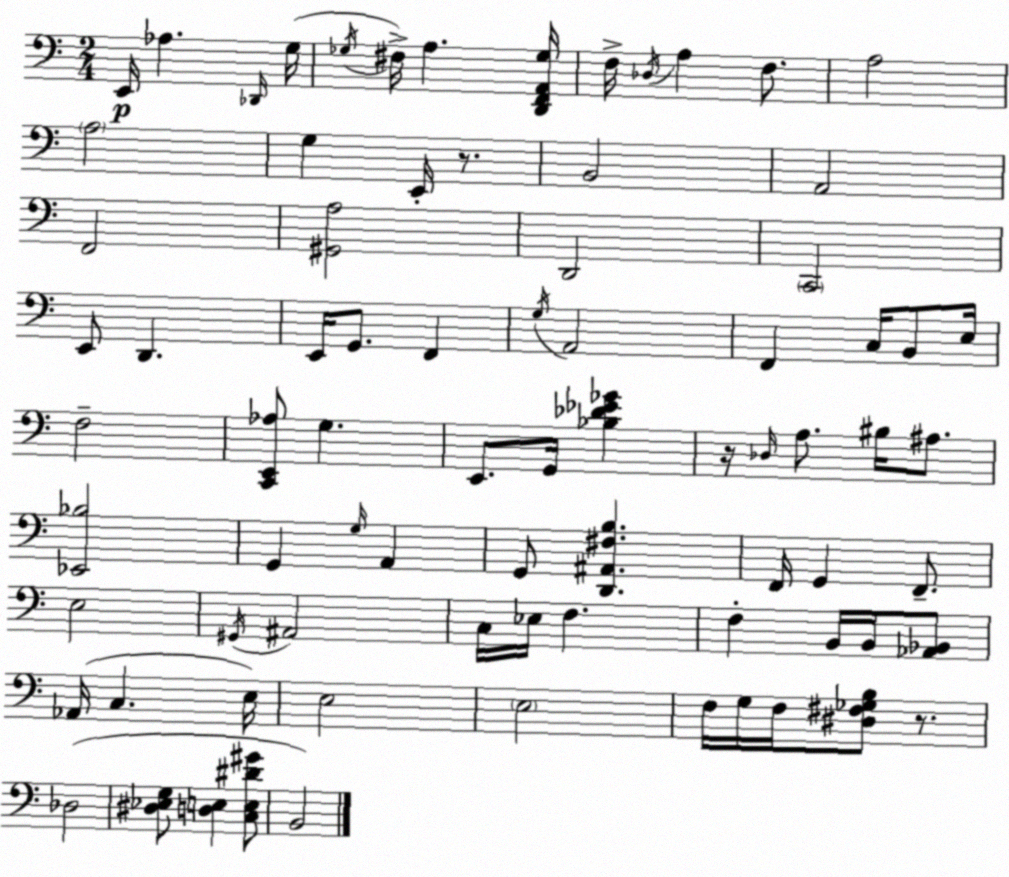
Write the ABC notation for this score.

X:1
T:
M:2/4
L:1/8
K:Am clef=bass
!p!E,,/2 _A,3 {_D,,/2} (G,/2 | {/_G,/2} !accent!^F,/2) A,3 [D,,=F,,A,,_G,]/2 | !accent!F,/2 {/_D,/2} A,2 F,3/2 | A,4 |
A,4 | G,2 .E,,/2 z3/2 | B,,4 | A,,4 |
F,,4 | [^G,,A,]4 | D,,4 | C,,4 |
E,, D,,3 | E,,/2 G,,3/2 F,,2 | {/G,/2} A,,4 | F,,2 C,/2 B,, E,/2 |
!tenuto!F,4 | [C,,E,,_A,] G,3 | E,,3/2 G,,/2 [_B,_D_E_G]2 | z/2 {_D,/2} A,3/2 ^B,/2 ^A,3/2 |
[_E,,_B,]4 | G,,2 {G,/2} A,,2 | G,, [D,,^A,,^F,B,]3 | F,,/2 G,,2 !tenuto!F,,3/2 |
E,4 | {/^G,,/2} ^A,,4 | C,/2 _E,/2 F,3 | .F,2 B,,/2 B,,/2 [_A,,_B,,] |
(_A,,/2 C,3 E,/2) | E,4 | E,4 | F,/2 G,/2 F,/2 [^D,^F,_G,B,] z3/2 |
(_D,4 | [^D,_E,G,] [=D,=E,]2 [C,=E,^D^G] | B,,4) |]